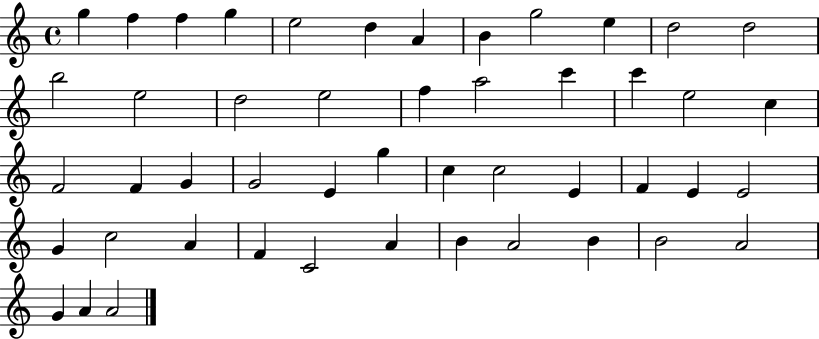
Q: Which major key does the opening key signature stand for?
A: C major